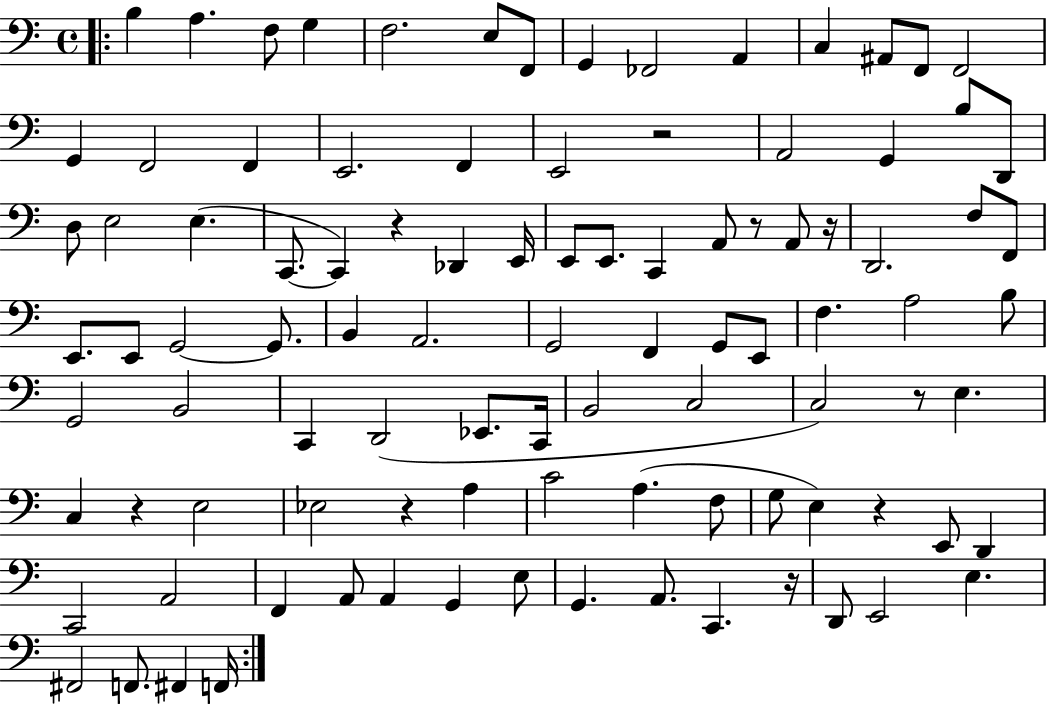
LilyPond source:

{
  \clef bass
  \time 4/4
  \defaultTimeSignature
  \key c \major
  \repeat volta 2 { \bar ".|:" b4 a4. f8 g4 | f2. e8 f,8 | g,4 fes,2 a,4 | c4 ais,8 f,8 f,2 | \break g,4 f,2 f,4 | e,2. f,4 | e,2 r2 | a,2 g,4 b8 d,8 | \break d8 e2 e4.( | c,8.~ c,4) r4 des,4 e,16 | e,8 e,8. c,4 a,8 r8 a,8 r16 | d,2. f8 f,8 | \break e,8. e,8 g,2~ g,8. | b,4 a,2. | g,2 f,4 g,8 e,8 | f4. a2 b8 | \break g,2 b,2 | c,4 d,2( ees,8. c,16 | b,2 c2 | c2) r8 e4. | \break c4 r4 e2 | ees2 r4 a4 | c'2 a4.( f8 | g8 e4) r4 e,8 d,4 | \break c,2 a,2 | f,4 a,8 a,4 g,4 e8 | g,4. a,8. c,4. r16 | d,8 e,2 e4. | \break fis,2 f,8. fis,4 f,16 | }
}